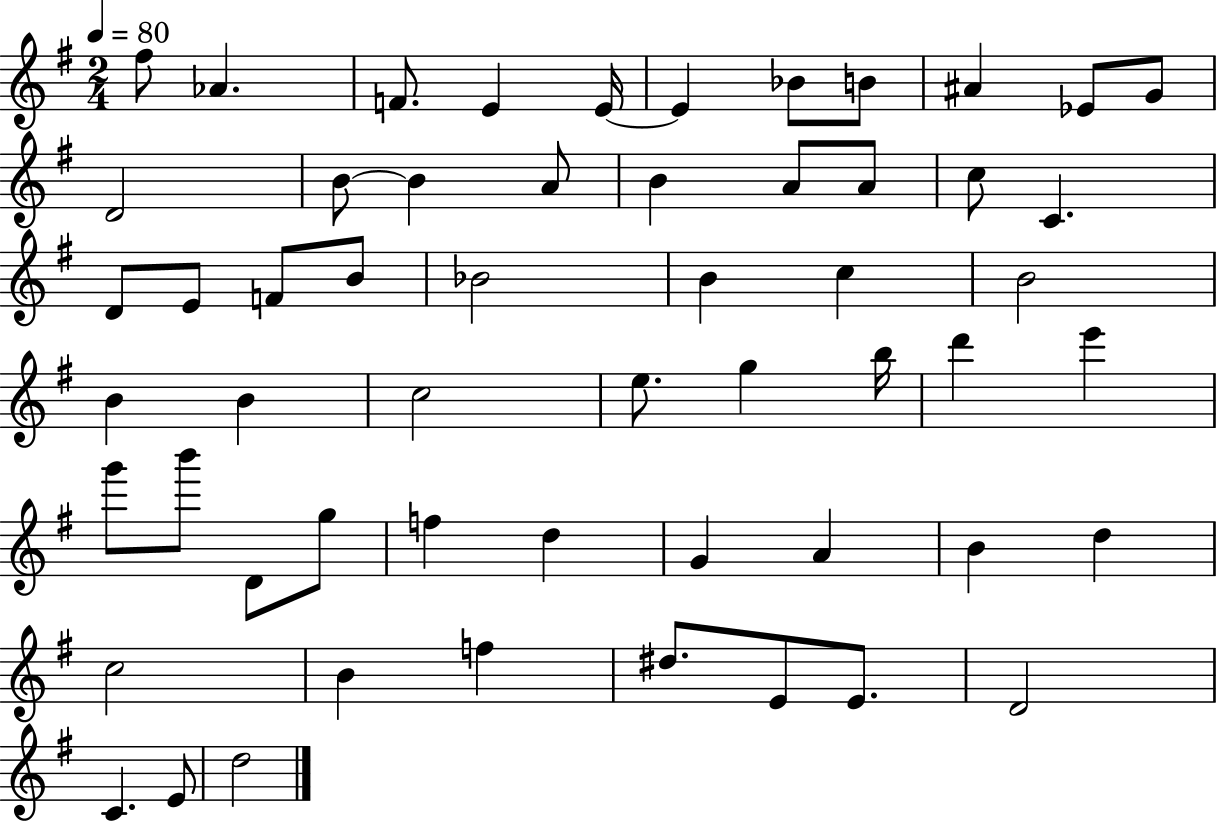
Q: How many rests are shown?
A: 0